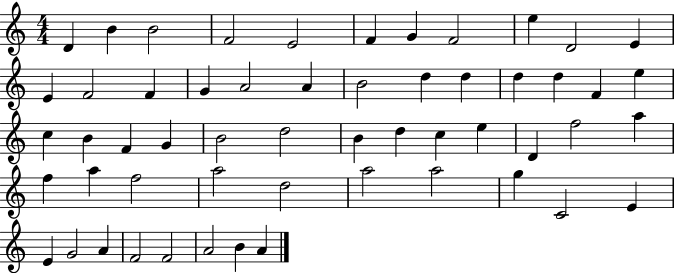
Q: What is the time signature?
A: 4/4